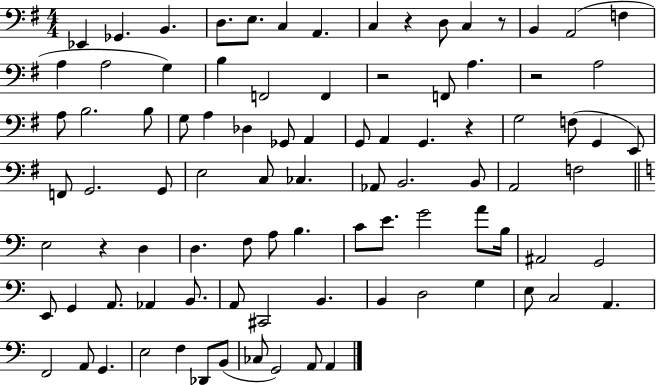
Eb2/q Gb2/q. B2/q. D3/e. E3/e. C3/q A2/q. C3/q R/q D3/e C3/q R/e B2/q A2/h F3/q A3/q A3/h G3/q B3/q F2/h F2/q R/h F2/e A3/q. R/h A3/h A3/e B3/h. B3/e G3/e A3/q Db3/q Gb2/e A2/q G2/e A2/q G2/q. R/q G3/h F3/e G2/q E2/e F2/e G2/h. G2/e E3/h C3/e Cb3/q. Ab2/e B2/h. B2/e A2/h F3/h E3/h R/q D3/q D3/q. F3/e A3/e B3/q. C4/e E4/e. G4/h A4/e B3/s A#2/h G2/h E2/e G2/q A2/e. Ab2/q B2/e. A2/e C#2/h B2/q. B2/q D3/h G3/q E3/e C3/h A2/q. F2/h A2/e G2/q. E3/h F3/q Db2/e B2/e Cb3/e G2/h A2/e A2/q